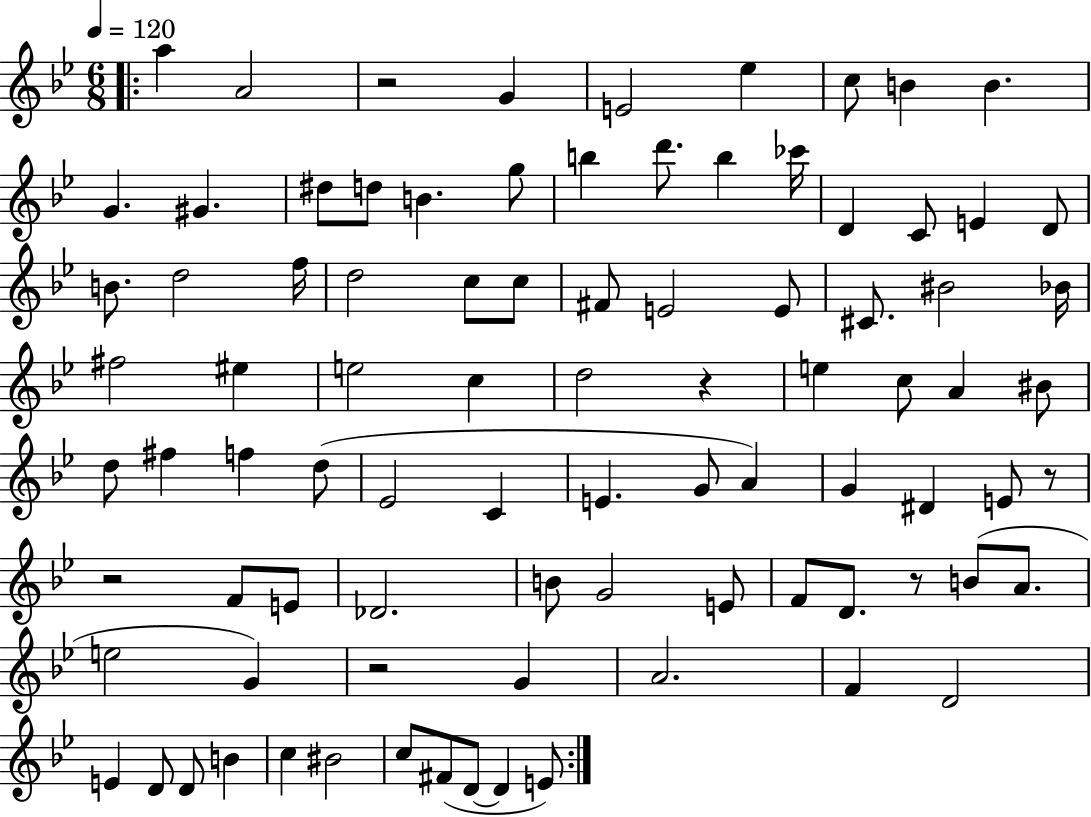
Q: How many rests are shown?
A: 6